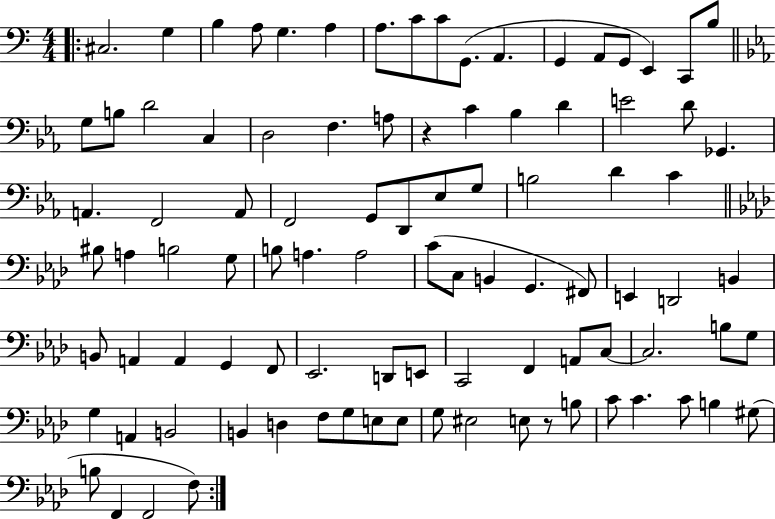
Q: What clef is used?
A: bass